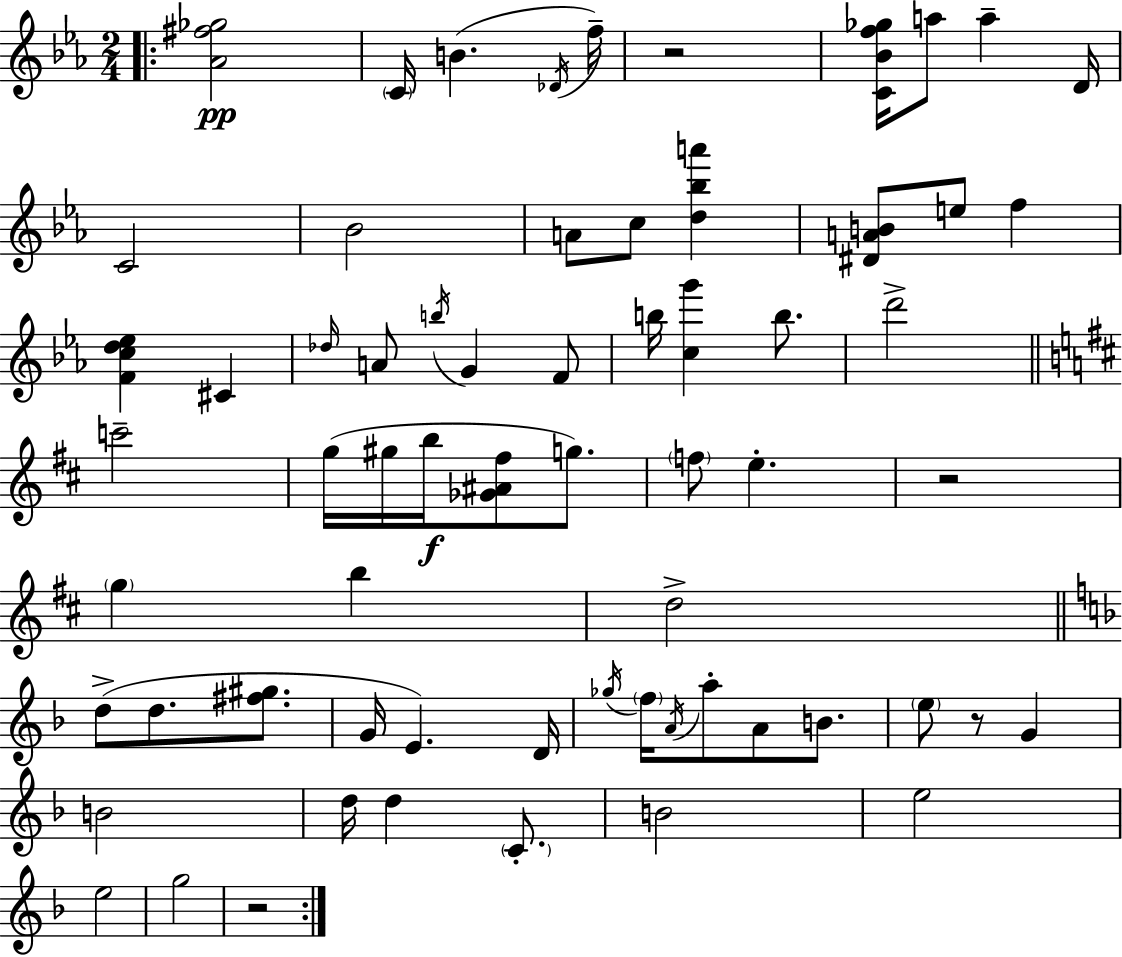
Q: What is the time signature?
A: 2/4